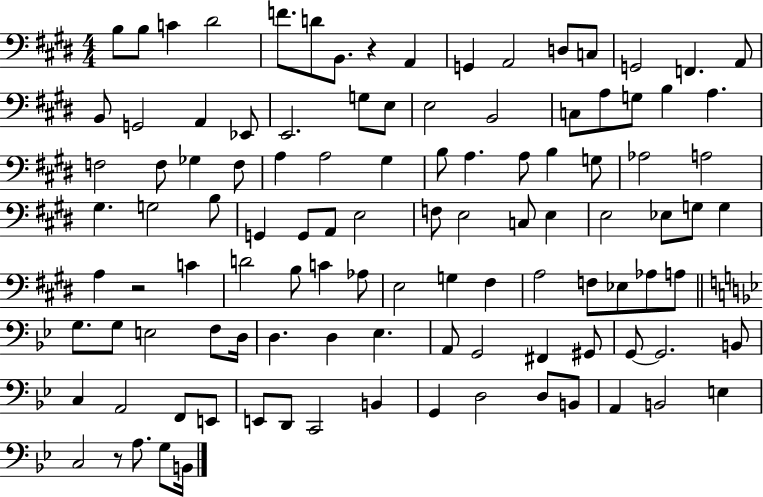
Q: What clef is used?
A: bass